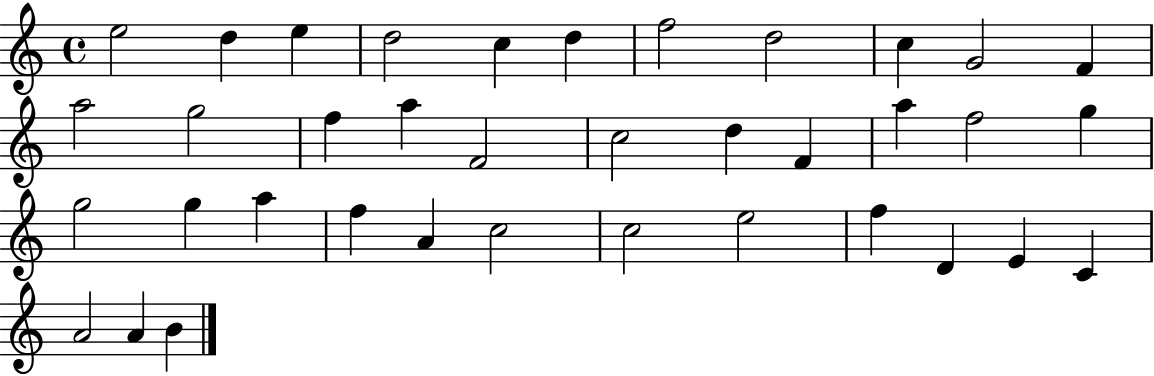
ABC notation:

X:1
T:
M:C
L:1/8
K:C
e4 d2 e2 | d4 c2 d2 | f4 d4 | c2 G4 F2 |
a4 g4 | f2 a2 F4 | c4 d2 F2 | a2 f4 g2 |
g4 g2 a2 | f2 A2 c4 | c4 e4 | f2 D2 E2 C2 |
A4 A2 B2 |]